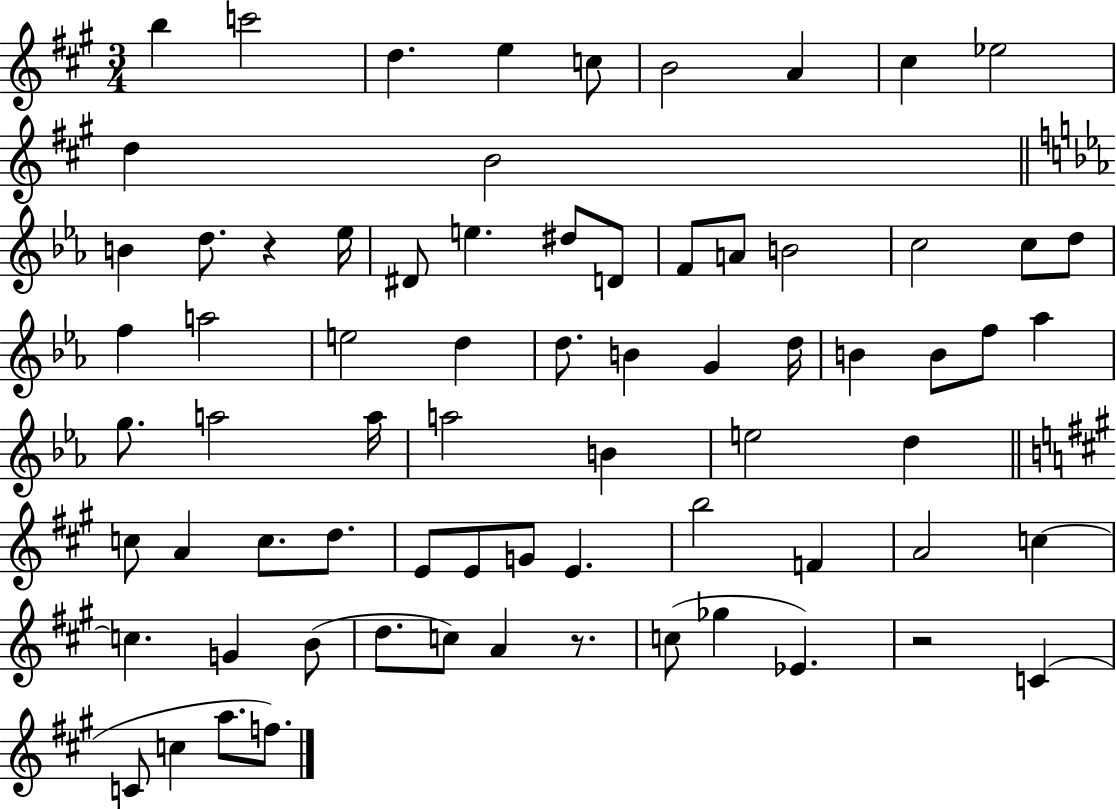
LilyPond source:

{
  \clef treble
  \numericTimeSignature
  \time 3/4
  \key a \major
  b''4 c'''2 | d''4. e''4 c''8 | b'2 a'4 | cis''4 ees''2 | \break d''4 b'2 | \bar "||" \break \key ees \major b'4 d''8. r4 ees''16 | dis'8 e''4. dis''8 d'8 | f'8 a'8 b'2 | c''2 c''8 d''8 | \break f''4 a''2 | e''2 d''4 | d''8. b'4 g'4 d''16 | b'4 b'8 f''8 aes''4 | \break g''8. a''2 a''16 | a''2 b'4 | e''2 d''4 | \bar "||" \break \key a \major c''8 a'4 c''8. d''8. | e'8 e'8 g'8 e'4. | b''2 f'4 | a'2 c''4~ | \break c''4. g'4 b'8( | d''8. c''8) a'4 r8. | c''8( ges''4 ees'4.) | r2 c'4( | \break c'8 c''4 a''8. f''8.) | \bar "|."
}